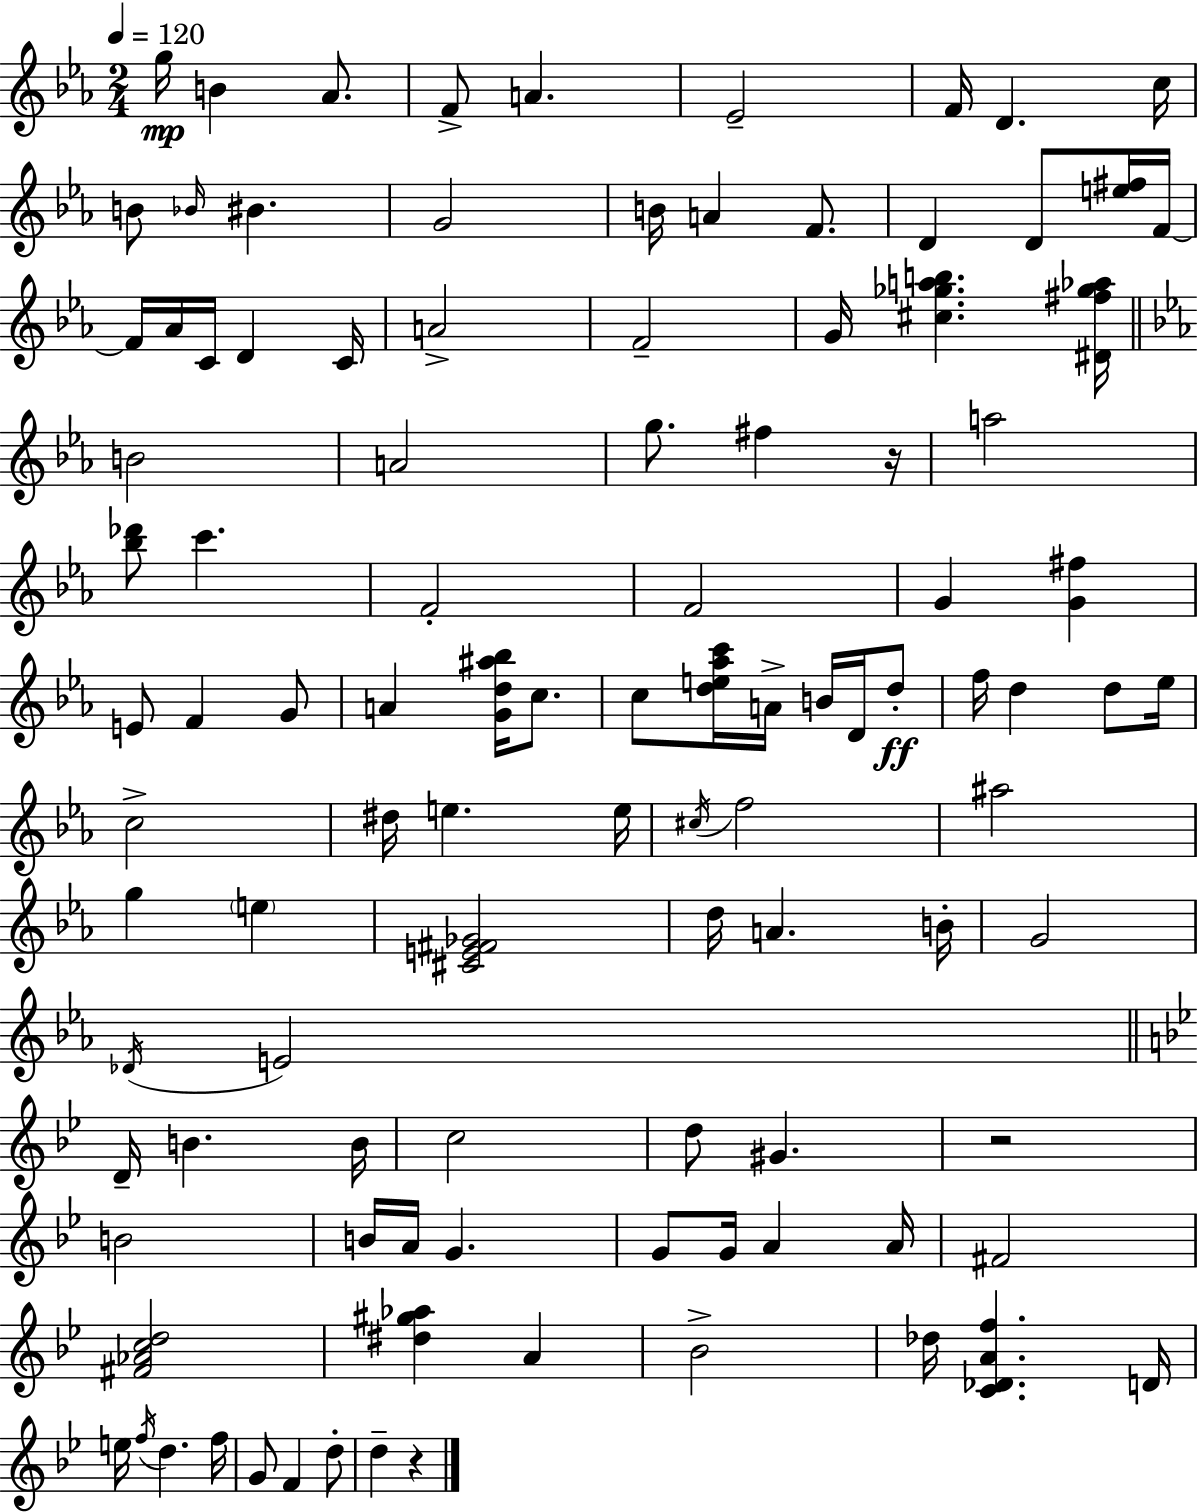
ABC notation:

X:1
T:
M:2/4
L:1/8
Q:1/4=120
K:Eb
!mp!g/2 =B2 A3/2 | !accent!F =A3 | !tenuto!E4 | F/2 D3 c/2 |
=B {_B/2} ^B3 | G4 | =B/2 =A2 F3/2 | D2 D [=e^f]/2 =F/2- |
F/2 A/2 C/2 D2 C/2 | !accent!=A4 | !tenuto!F4 | G/2 [^c_g=a=b]3 [^D^f_g_a]/2 ||
K:Eb
=B4 | =A4 | g3/2 ^f2 z/2 | =a4 |
[b_d'] c'3 | .F4 | F4 | G2 [G^f]2 |
=E F2 G | =A2 [Gd^ab]/2 c3/2 | c [d=eac']/2 !accent!=A/2 =B/2 D/2 !ff!.d | f/2 d2 d e/2 |
!accent!c4 | ^d/2 =e3 =e/2 | {/^c/2} f4 | ^a4 |
g2 =e2 | [^C=E^F_G]4 | d/2 =A3 .=B/2 | G4 |
{/_D/2} =E4 ||
K:Bb
!tenuto!D/2 =B3 =B/2 | c4 | d ^G3 | z4 |
=B4 | =B/2 A/2 G3 | G G/2 A2 A/2 | ^F4 |
[^F_Acd]4 | [^d^g_a]2 =A2 | !accent!B4 | _d/2 [C_DAf]3 =D/2 |
=e/2 {/f/2} d3 f/2 | G F2 .d | !tenuto!d2 z2 |]